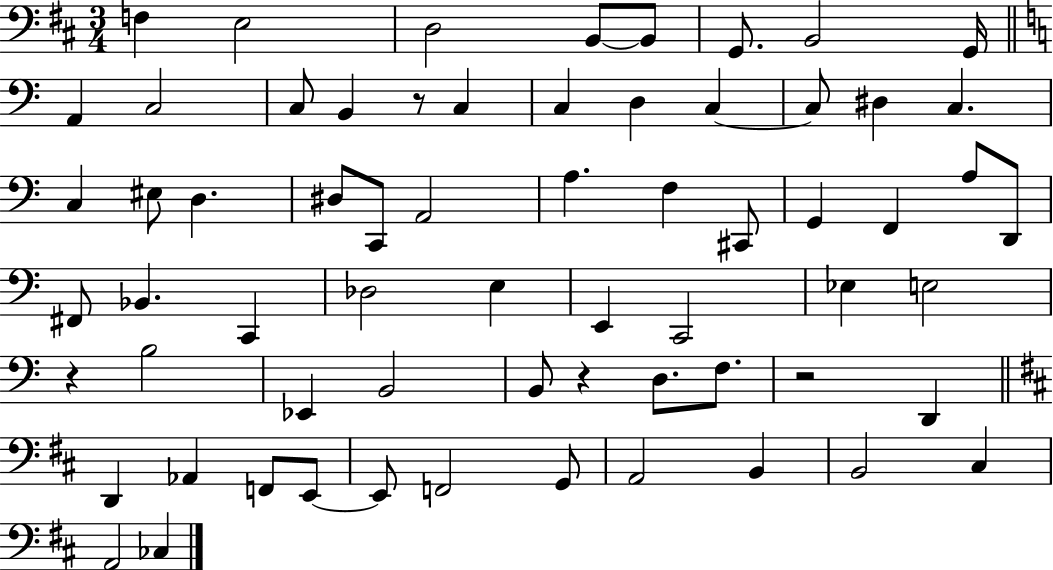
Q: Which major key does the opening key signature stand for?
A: D major